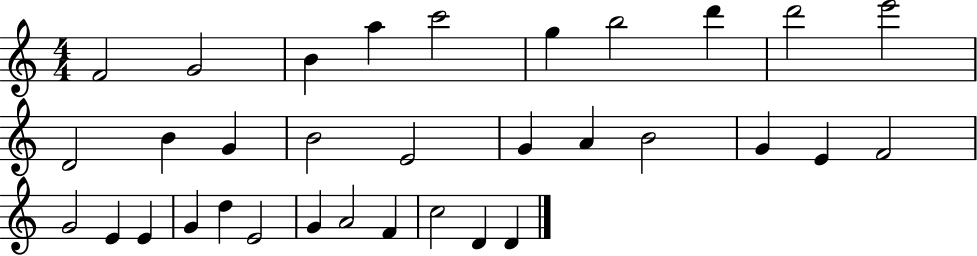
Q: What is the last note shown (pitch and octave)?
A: D4